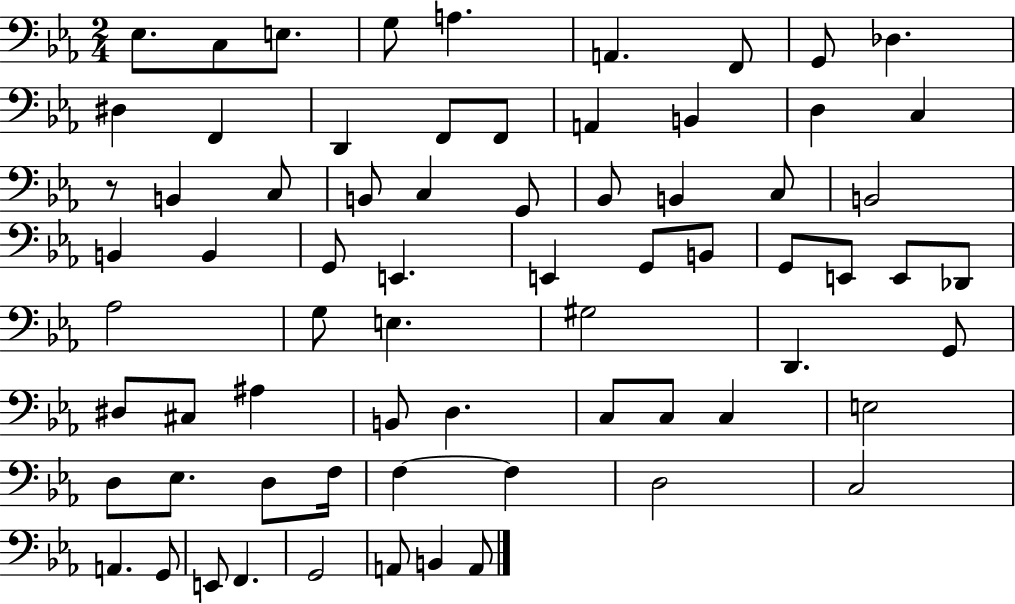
{
  \clef bass
  \numericTimeSignature
  \time 2/4
  \key ees \major
  ees8. c8 e8. | g8 a4. | a,4. f,8 | g,8 des4. | \break dis4 f,4 | d,4 f,8 f,8 | a,4 b,4 | d4 c4 | \break r8 b,4 c8 | b,8 c4 g,8 | bes,8 b,4 c8 | b,2 | \break b,4 b,4 | g,8 e,4. | e,4 g,8 b,8 | g,8 e,8 e,8 des,8 | \break aes2 | g8 e4. | gis2 | d,4. g,8 | \break dis8 cis8 ais4 | b,8 d4. | c8 c8 c4 | e2 | \break d8 ees8. d8 f16 | f4~ f4 | d2 | c2 | \break a,4. g,8 | e,8 f,4. | g,2 | a,8 b,4 a,8 | \break \bar "|."
}